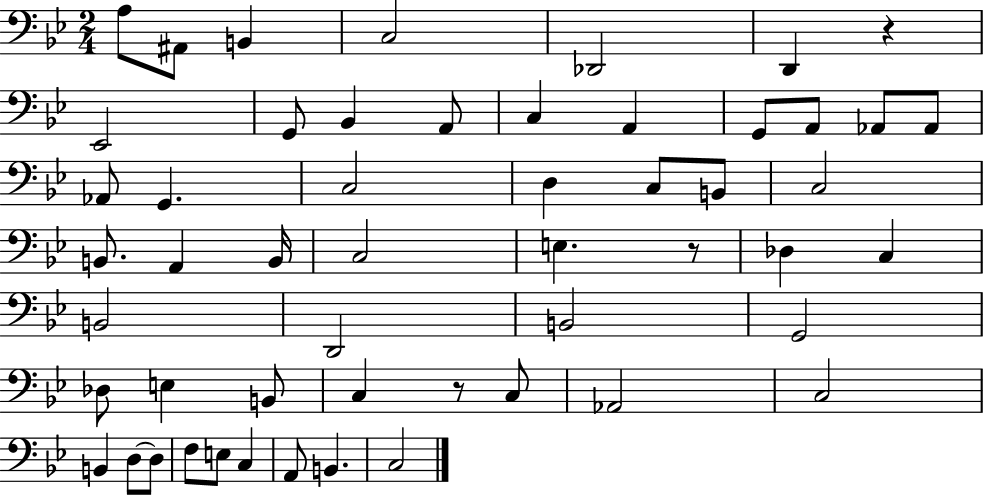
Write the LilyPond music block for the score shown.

{
  \clef bass
  \numericTimeSignature
  \time 2/4
  \key bes \major
  a8 ais,8 b,4 | c2 | des,2 | d,4 r4 | \break ees,2 | g,8 bes,4 a,8 | c4 a,4 | g,8 a,8 aes,8 aes,8 | \break aes,8 g,4. | c2 | d4 c8 b,8 | c2 | \break b,8. a,4 b,16 | c2 | e4. r8 | des4 c4 | \break b,2 | d,2 | b,2 | g,2 | \break des8 e4 b,8 | c4 r8 c8 | aes,2 | c2 | \break b,4 d8~ d8 | f8 e8 c4 | a,8 b,4. | c2 | \break \bar "|."
}